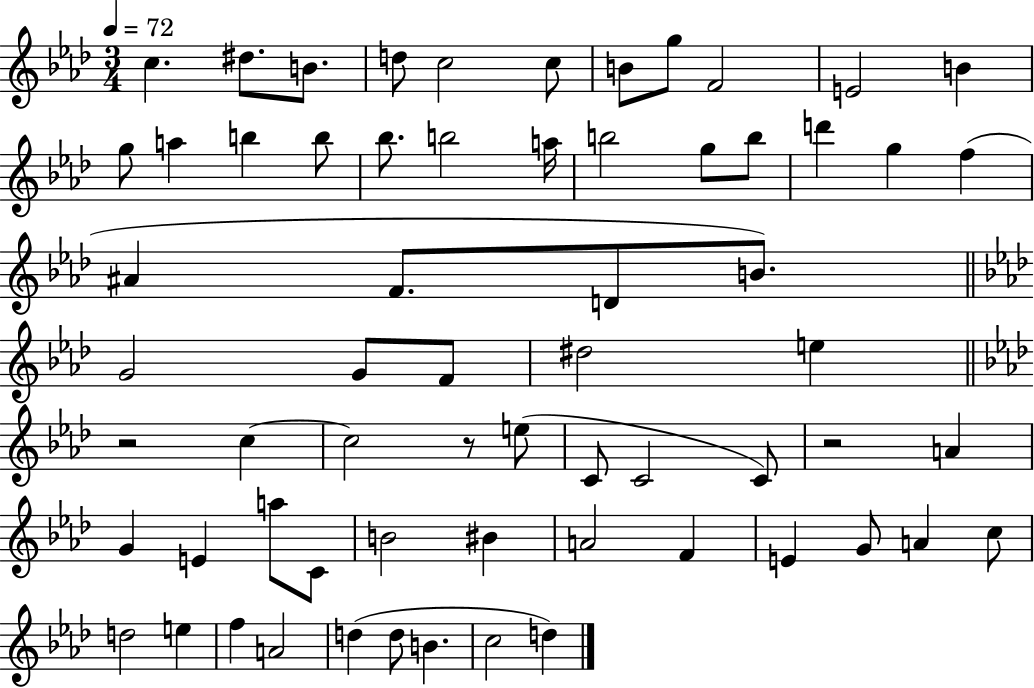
C5/q. D#5/e. B4/e. D5/e C5/h C5/e B4/e G5/e F4/h E4/h B4/q G5/e A5/q B5/q B5/e Bb5/e. B5/h A5/s B5/h G5/e B5/e D6/q G5/q F5/q A#4/q F4/e. D4/e B4/e. G4/h G4/e F4/e D#5/h E5/q R/h C5/q C5/h R/e E5/e C4/e C4/h C4/e R/h A4/q G4/q E4/q A5/e C4/e B4/h B#4/q A4/h F4/q E4/q G4/e A4/q C5/e D5/h E5/q F5/q A4/h D5/q D5/e B4/q. C5/h D5/q